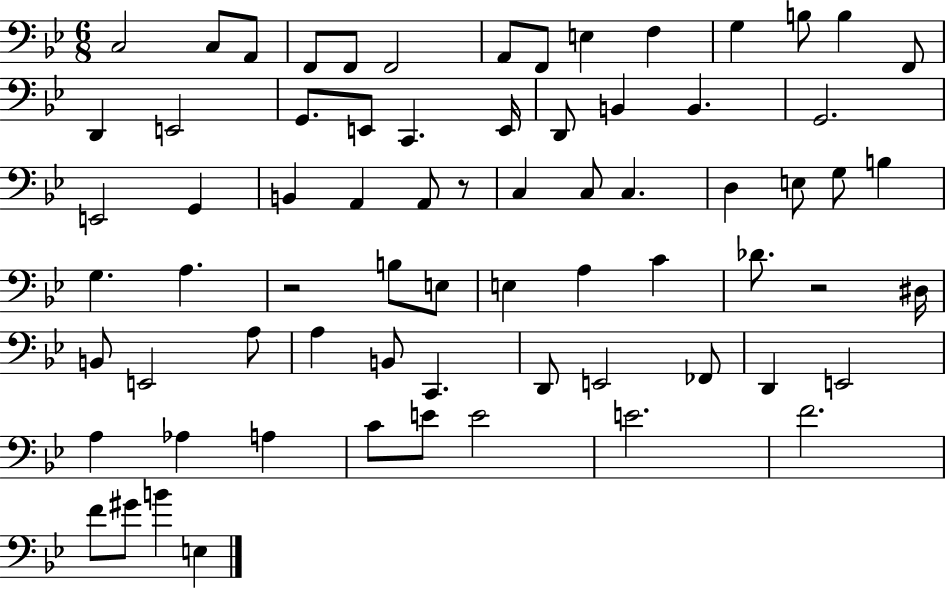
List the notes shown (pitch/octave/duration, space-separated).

C3/h C3/e A2/e F2/e F2/e F2/h A2/e F2/e E3/q F3/q G3/q B3/e B3/q F2/e D2/q E2/h G2/e. E2/e C2/q. E2/s D2/e B2/q B2/q. G2/h. E2/h G2/q B2/q A2/q A2/e R/e C3/q C3/e C3/q. D3/q E3/e G3/e B3/q G3/q. A3/q. R/h B3/e E3/e E3/q A3/q C4/q Db4/e. R/h D#3/s B2/e E2/h A3/e A3/q B2/e C2/q. D2/e E2/h Fb2/e D2/q E2/h A3/q Ab3/q A3/q C4/e E4/e E4/h E4/h. F4/h. F4/e G#4/e B4/q E3/q